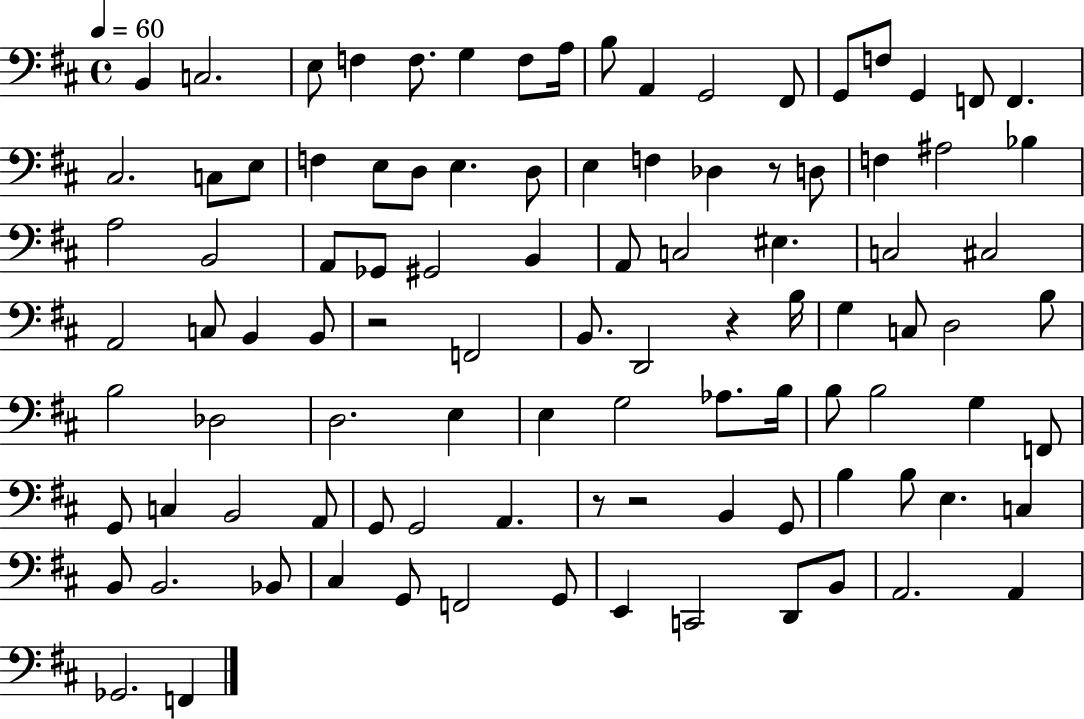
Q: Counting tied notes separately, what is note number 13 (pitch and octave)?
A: G2